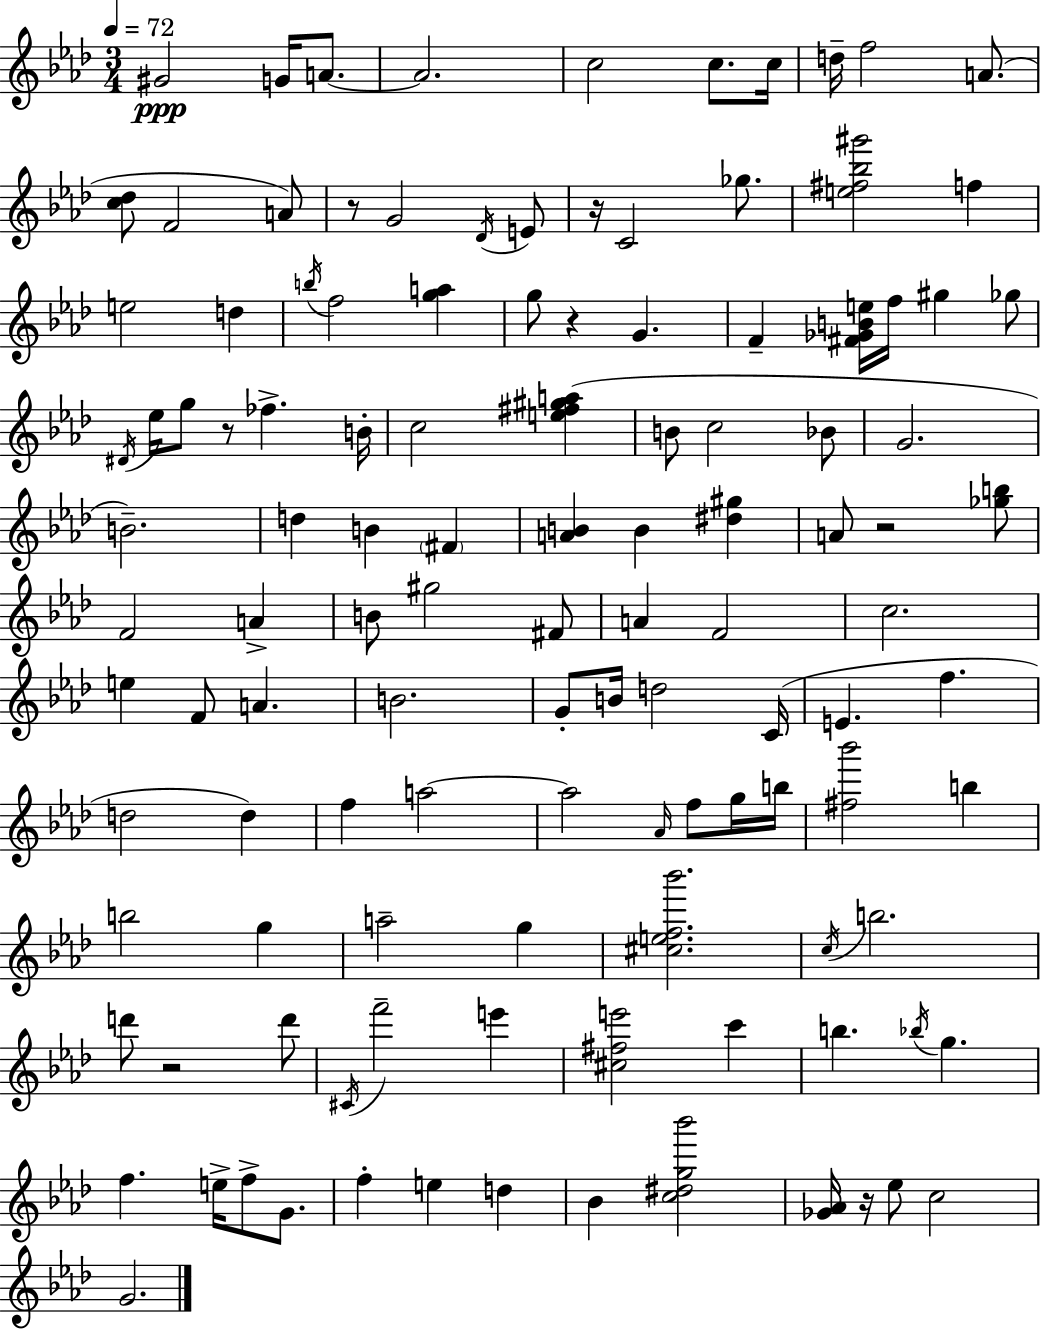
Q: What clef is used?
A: treble